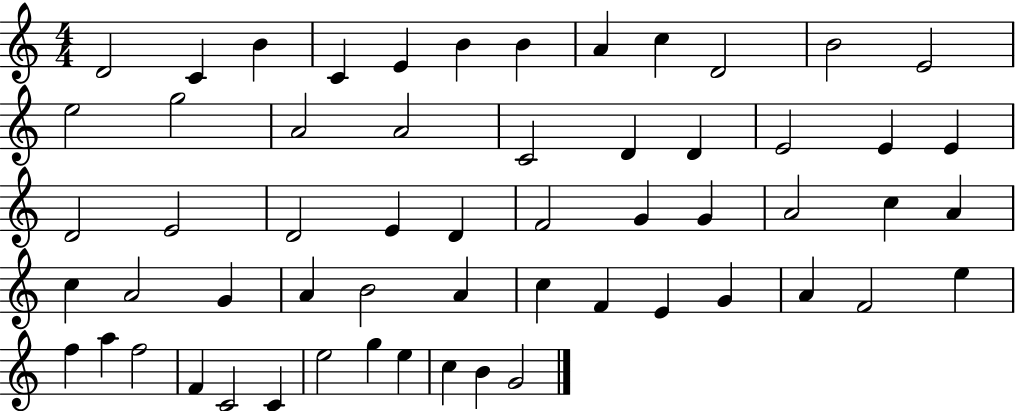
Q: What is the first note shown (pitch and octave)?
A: D4